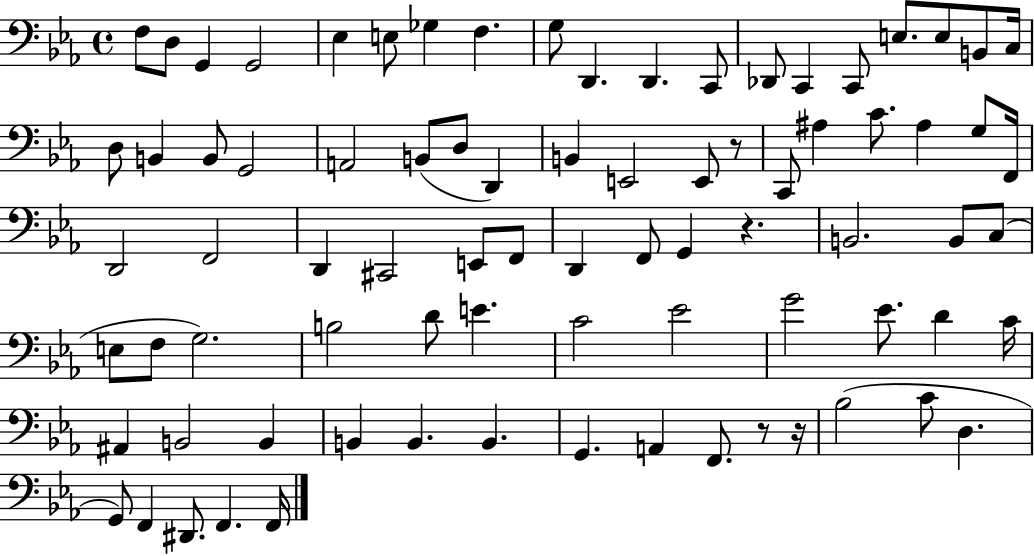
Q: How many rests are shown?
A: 4